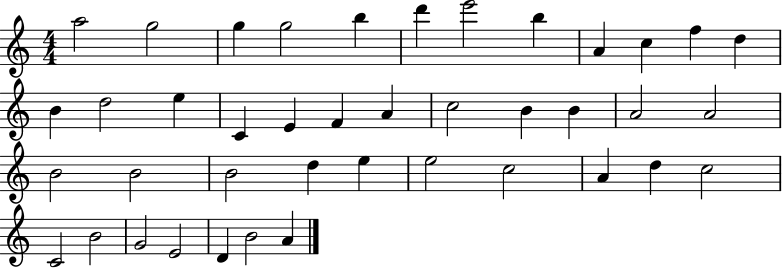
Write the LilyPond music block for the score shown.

{
  \clef treble
  \numericTimeSignature
  \time 4/4
  \key c \major
  a''2 g''2 | g''4 g''2 b''4 | d'''4 e'''2 b''4 | a'4 c''4 f''4 d''4 | \break b'4 d''2 e''4 | c'4 e'4 f'4 a'4 | c''2 b'4 b'4 | a'2 a'2 | \break b'2 b'2 | b'2 d''4 e''4 | e''2 c''2 | a'4 d''4 c''2 | \break c'2 b'2 | g'2 e'2 | d'4 b'2 a'4 | \bar "|."
}